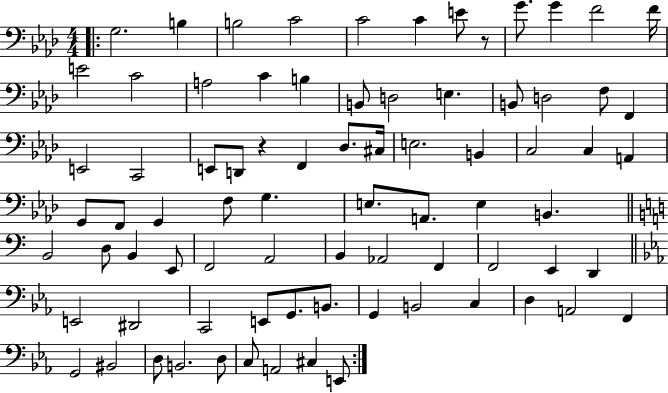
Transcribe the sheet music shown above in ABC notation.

X:1
T:
M:4/4
L:1/8
K:Ab clef=bass
|: G,6 =B,2 | =B,4 C4 | C4 C2 =E z | G3/2 G2 F4 F/2 |
=E4 C4 | =A,4 C2 =B,2 | =B,, =D,4 =E,3 | =B,, =D,4 F, F,,2 |
=E,,4 C,,4 | =E,, =D,, z2 F,,2 _D,3/2 ^C,/2 | =E,6 =B,,2 | C,4 C,2 =A,,2 |
G,, F,, G,,2 F, G,3 | =E,3/2 =A,,3/2 =E,2 =B,,3 ||
K:Am clef=bass
B,,4 D, B,,2 E,, | F,,4 A,,4 | B,,2 _A,,4 F,,2 | F,,4 E,,2 D,,2 ||
K:Cm clef=bass
=E,,4 ^D,,4 | C,,4 =E,, G,,3/2 =B,,3/2 | G,,2 =B,,4 C,2 | D,2 =A,,4 F,,2 |
G,,4 ^B,,4 | D, =B,,6 D, | C, =A,,4 ^C,2 =E,, :|